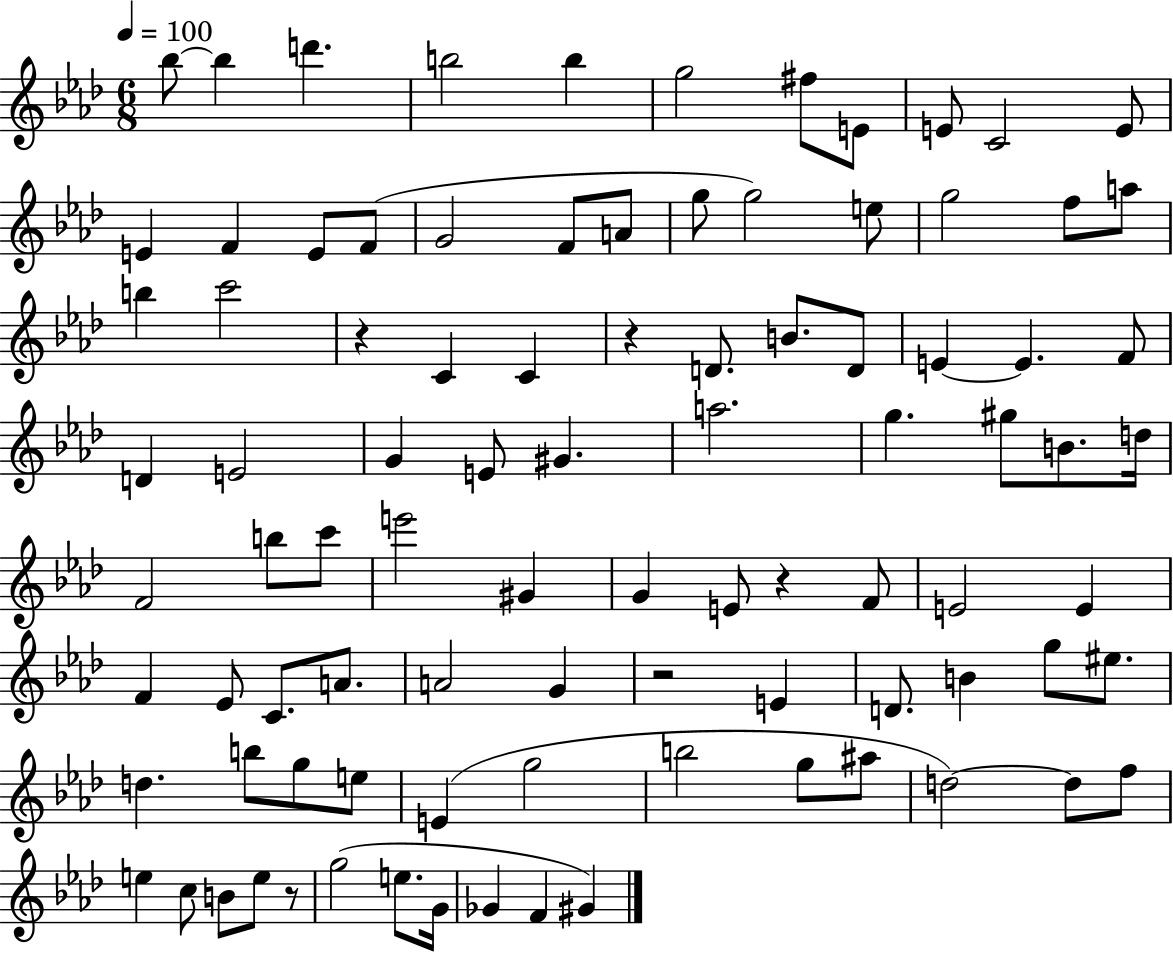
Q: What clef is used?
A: treble